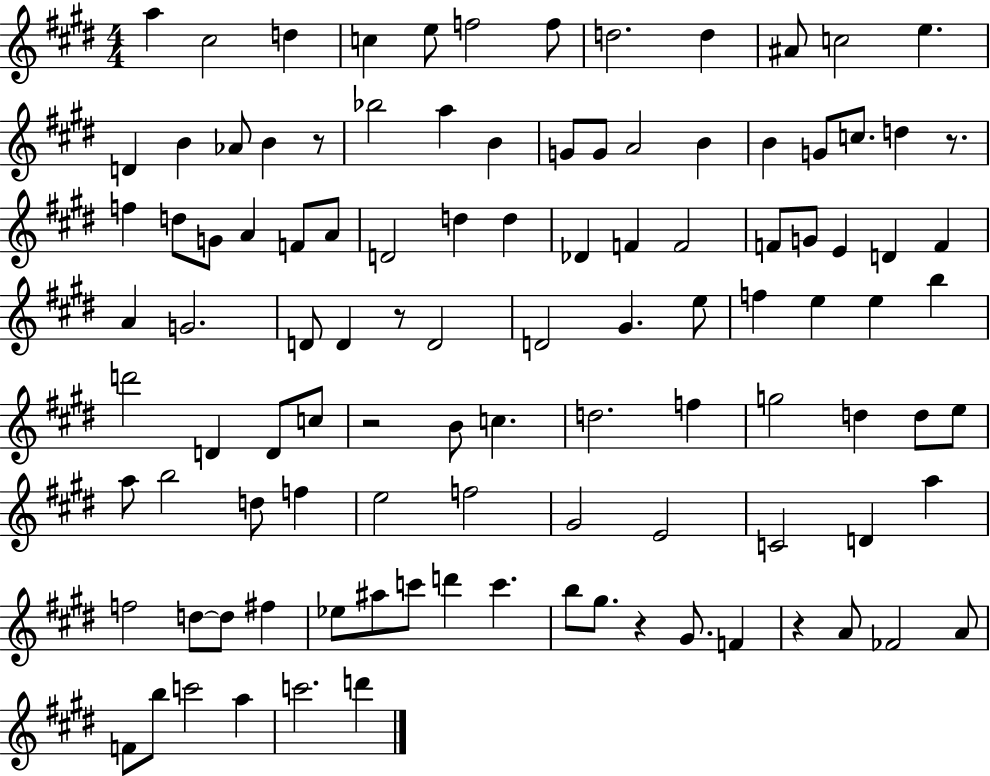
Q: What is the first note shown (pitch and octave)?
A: A5